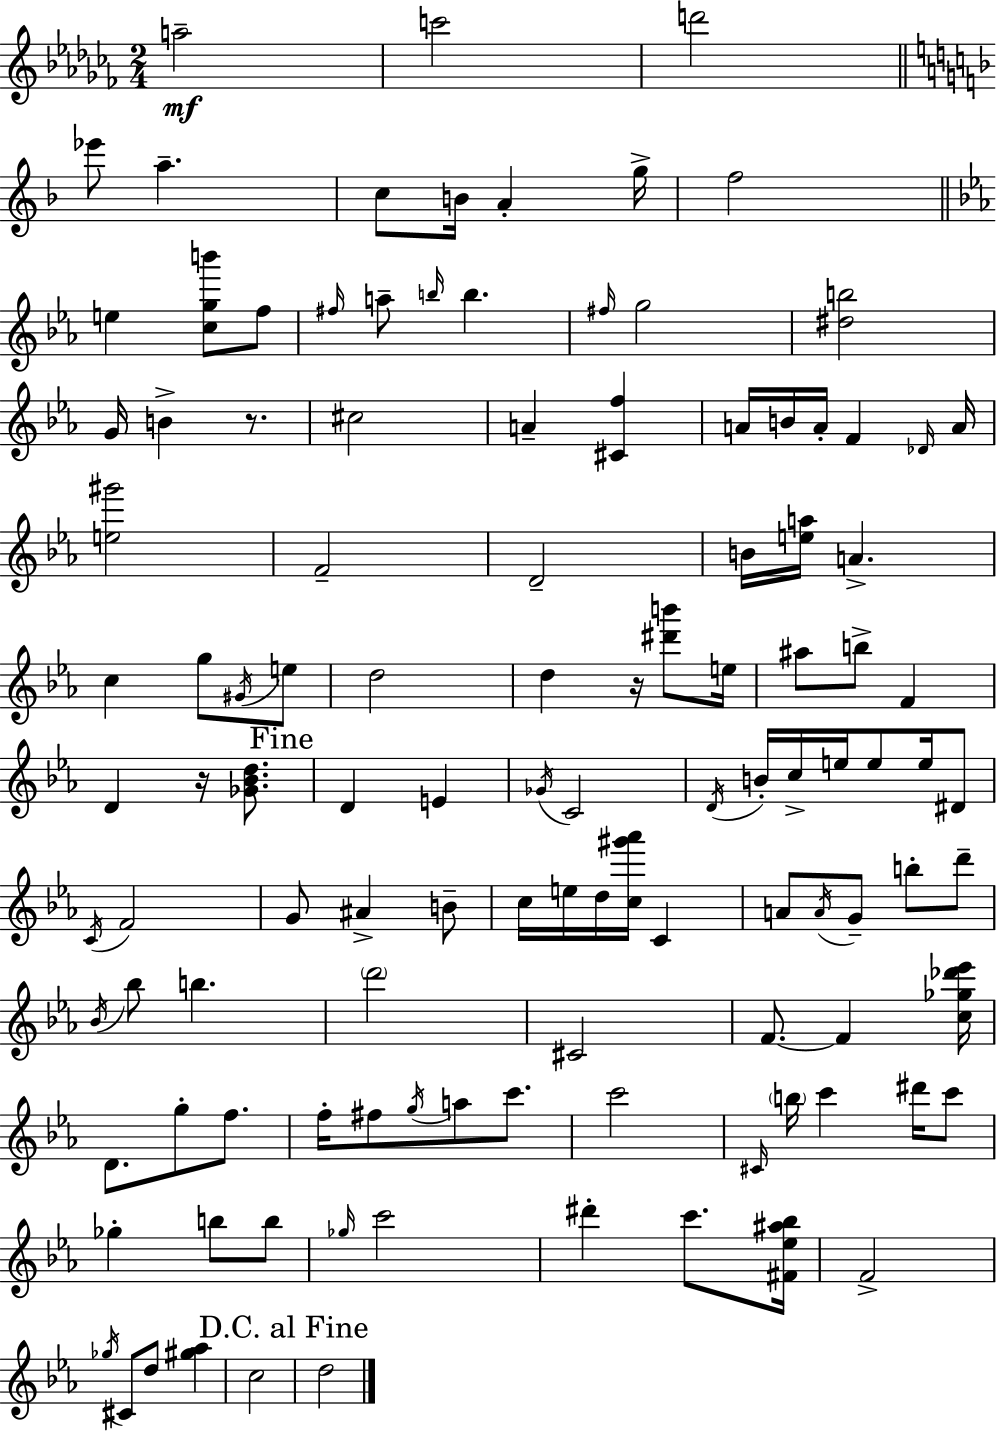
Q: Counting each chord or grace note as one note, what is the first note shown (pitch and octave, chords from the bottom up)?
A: A5